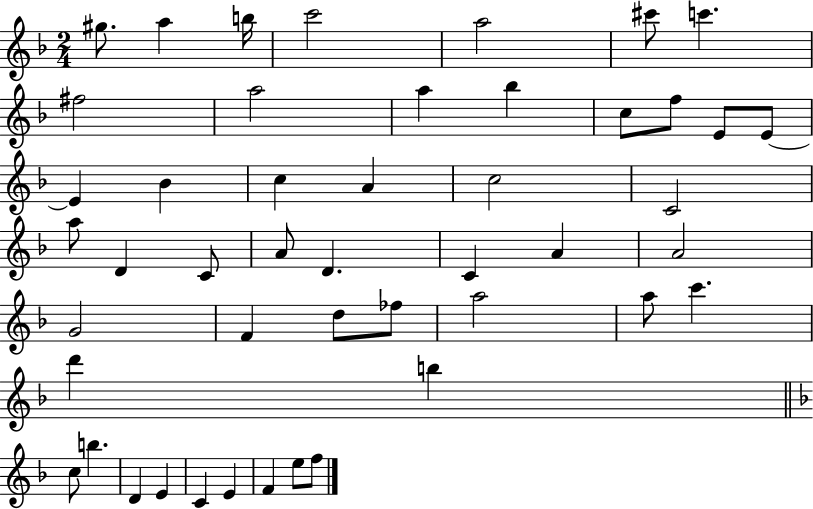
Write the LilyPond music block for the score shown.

{
  \clef treble
  \numericTimeSignature
  \time 2/4
  \key f \major
  gis''8. a''4 b''16 | c'''2 | a''2 | cis'''8 c'''4. | \break fis''2 | a''2 | a''4 bes''4 | c''8 f''8 e'8 e'8~ | \break e'4 bes'4 | c''4 a'4 | c''2 | c'2 | \break a''8 d'4 c'8 | a'8 d'4. | c'4 a'4 | a'2 | \break g'2 | f'4 d''8 fes''8 | a''2 | a''8 c'''4. | \break d'''4 b''4 | \bar "||" \break \key f \major c''8 b''4. | d'4 e'4 | c'4 e'4 | f'4 e''8 f''8 | \break \bar "|."
}